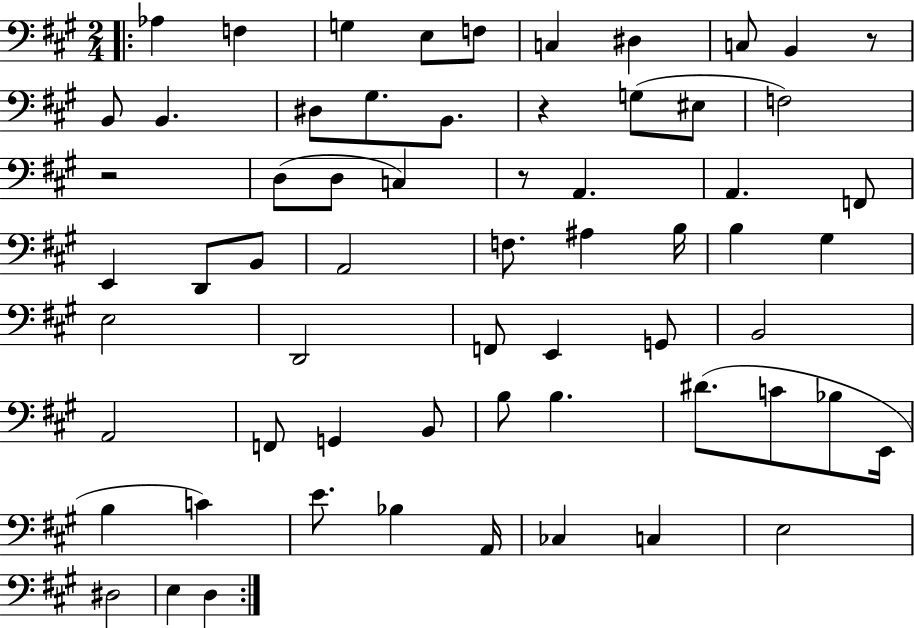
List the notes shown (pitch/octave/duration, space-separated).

Ab3/q F3/q G3/q E3/e F3/e C3/q D#3/q C3/e B2/q R/e B2/e B2/q. D#3/e G#3/e. B2/e. R/q G3/e E#3/e F3/h R/h D3/e D3/e C3/q R/e A2/q. A2/q. F2/e E2/q D2/e B2/e A2/h F3/e. A#3/q B3/s B3/q G#3/q E3/h D2/h F2/e E2/q G2/e B2/h A2/h F2/e G2/q B2/e B3/e B3/q. D#4/e. C4/e Bb3/e E2/s B3/q C4/q E4/e. Bb3/q A2/s Cb3/q C3/q E3/h D#3/h E3/q D3/q